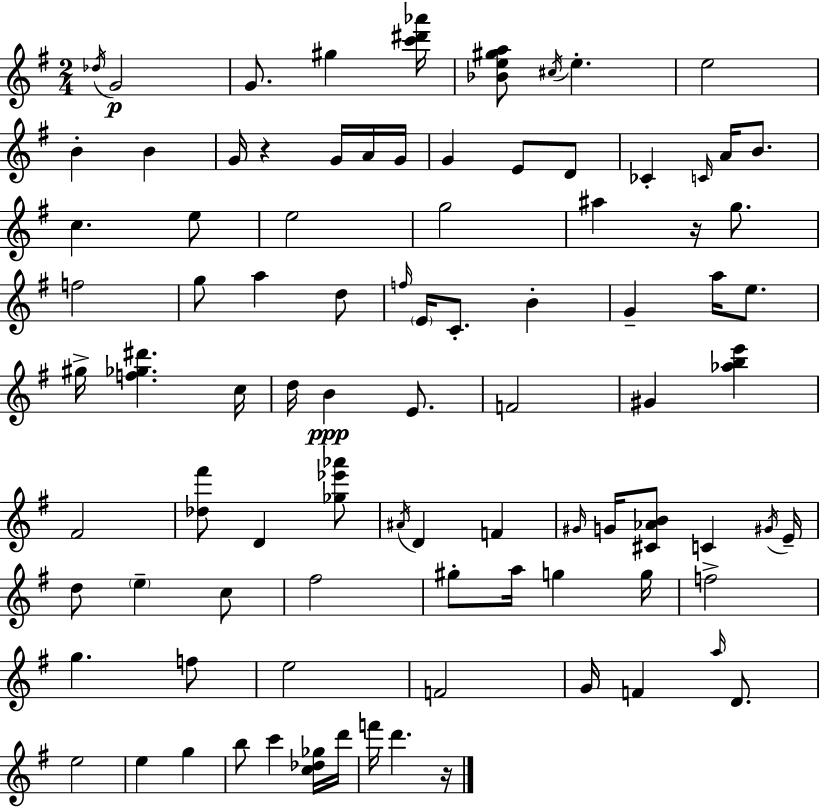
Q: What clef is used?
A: treble